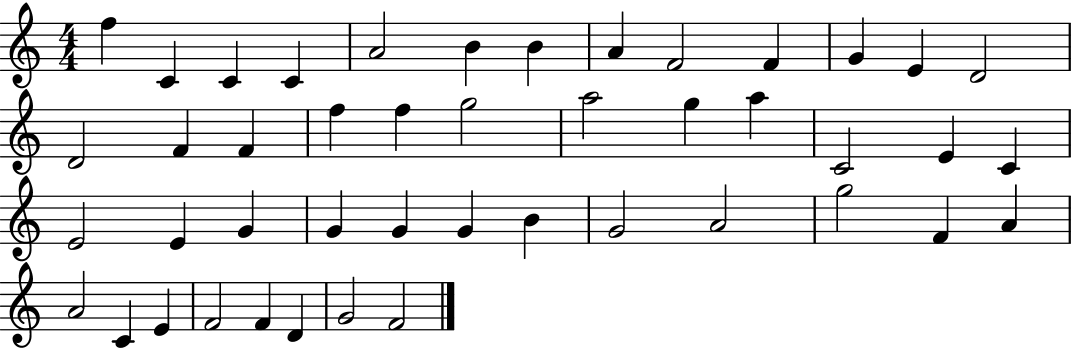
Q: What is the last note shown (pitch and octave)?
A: F4